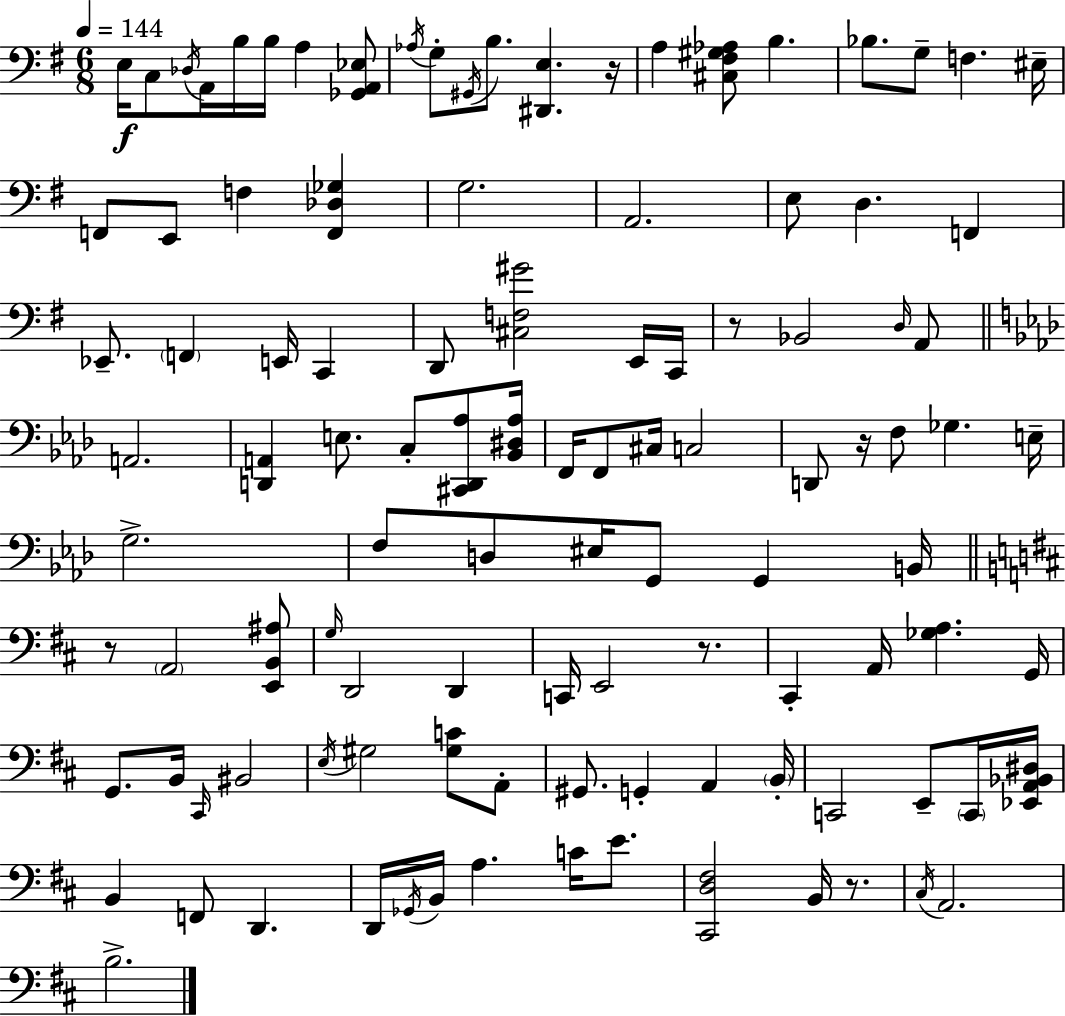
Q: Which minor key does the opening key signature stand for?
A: E minor